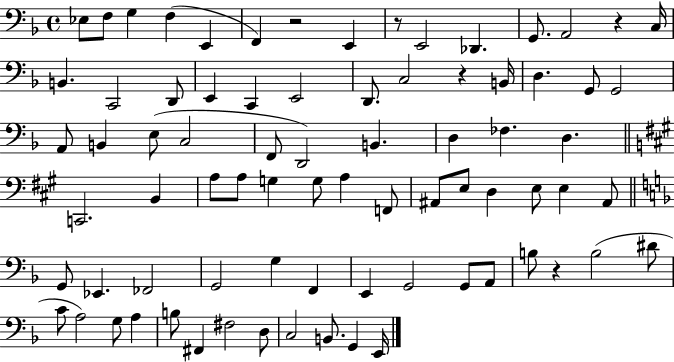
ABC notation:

X:1
T:
M:C
L:1/8
K:F clef=bass
_E, F, G,2 (F,2 =E,,2 | F,,2) z4 E,,2 | z E,,4 _D,,3 | G,,3/2 A,,4 z2 C,/2 |
=B,,3 C,,4 D,, | E,,2 C,,2 E,,4 | D,,3/2 C,4 z2 =B,,/2 | D,3 G,, G,,4 |
A,, =B,,2 (E, C,4 | F,, D,,4) =B,,3 | D,2 _F,3 D,3 ||
K:A clef=bass
=C,,6 B,,2 | A, A, =G,2 =G, A,2 =F,, | ^A,, E, D,2 E, E,2 ^A,, ||
K:Dm clef=bass
G,, _E,,3 _F,,4 | G,,4 G,2 F,,2 | E,,2 G,,4 G,, A,, | =B, z2 (=B,4 ^D |
C A,4) G, A,2 | =B, ^F,,2 ^F,4 D, | C,4 =B,,3/2 G,,2 E,,/2 |]